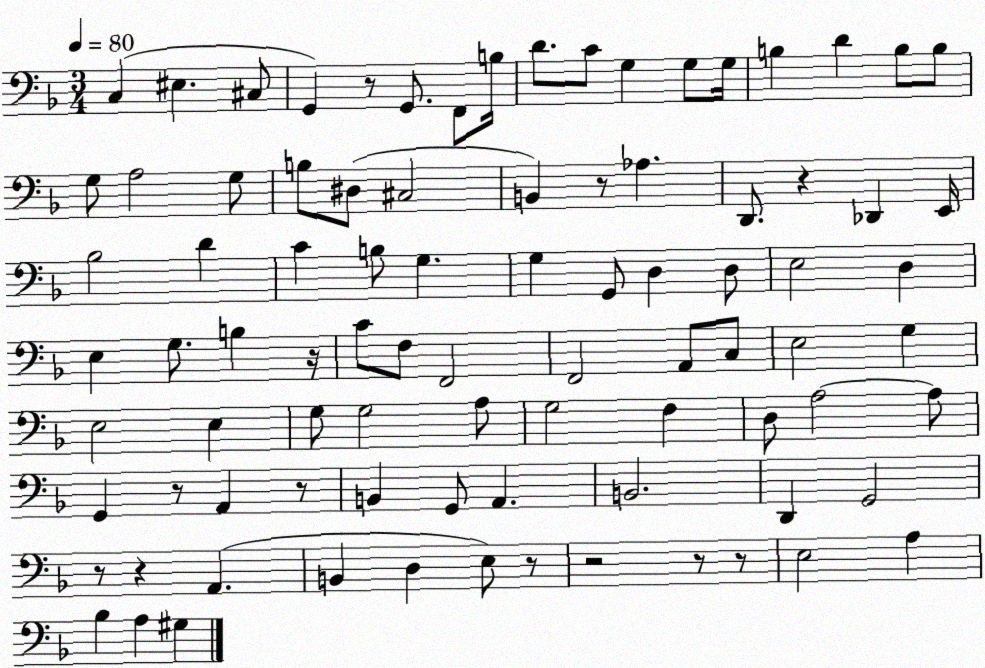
X:1
T:
M:3/4
L:1/8
Q:1/4=80
K:F clef=bass
(C,2 ^E,3 ^C, | G,,2) z G,,3/2 F,, =B,/2 | D3/2 C G,2 G, G,/2 | =B,2 D2 =B, =B, |
G, A,4 G, | =B, (^D, ^C,4 | =B,,2) z _A,3 | D,,3/2 z2 _D,,2 E,,/2 |
B,4 D2 | C2 =B, G,3 | G,2 G,, D,2 D, | E,4 D,2 |
E,2 G,3/2 =B,2 z/2 | C F, F,,4 | F,,4 A,, C, | E,4 G,2 |
E,4 E,2 | G, G,4 A, | G,4 F,2 | D, A,4- A, |
G,,2 z A,,2 z | =B,,2 G,, A,,3 | =B,,6 | D,,2 G,,4 |
z z2 (A,,3 | =B,,2 D,2 E,) z | z4 z z | E,4 A,2 |
B,2 A,2 ^G,2 |]